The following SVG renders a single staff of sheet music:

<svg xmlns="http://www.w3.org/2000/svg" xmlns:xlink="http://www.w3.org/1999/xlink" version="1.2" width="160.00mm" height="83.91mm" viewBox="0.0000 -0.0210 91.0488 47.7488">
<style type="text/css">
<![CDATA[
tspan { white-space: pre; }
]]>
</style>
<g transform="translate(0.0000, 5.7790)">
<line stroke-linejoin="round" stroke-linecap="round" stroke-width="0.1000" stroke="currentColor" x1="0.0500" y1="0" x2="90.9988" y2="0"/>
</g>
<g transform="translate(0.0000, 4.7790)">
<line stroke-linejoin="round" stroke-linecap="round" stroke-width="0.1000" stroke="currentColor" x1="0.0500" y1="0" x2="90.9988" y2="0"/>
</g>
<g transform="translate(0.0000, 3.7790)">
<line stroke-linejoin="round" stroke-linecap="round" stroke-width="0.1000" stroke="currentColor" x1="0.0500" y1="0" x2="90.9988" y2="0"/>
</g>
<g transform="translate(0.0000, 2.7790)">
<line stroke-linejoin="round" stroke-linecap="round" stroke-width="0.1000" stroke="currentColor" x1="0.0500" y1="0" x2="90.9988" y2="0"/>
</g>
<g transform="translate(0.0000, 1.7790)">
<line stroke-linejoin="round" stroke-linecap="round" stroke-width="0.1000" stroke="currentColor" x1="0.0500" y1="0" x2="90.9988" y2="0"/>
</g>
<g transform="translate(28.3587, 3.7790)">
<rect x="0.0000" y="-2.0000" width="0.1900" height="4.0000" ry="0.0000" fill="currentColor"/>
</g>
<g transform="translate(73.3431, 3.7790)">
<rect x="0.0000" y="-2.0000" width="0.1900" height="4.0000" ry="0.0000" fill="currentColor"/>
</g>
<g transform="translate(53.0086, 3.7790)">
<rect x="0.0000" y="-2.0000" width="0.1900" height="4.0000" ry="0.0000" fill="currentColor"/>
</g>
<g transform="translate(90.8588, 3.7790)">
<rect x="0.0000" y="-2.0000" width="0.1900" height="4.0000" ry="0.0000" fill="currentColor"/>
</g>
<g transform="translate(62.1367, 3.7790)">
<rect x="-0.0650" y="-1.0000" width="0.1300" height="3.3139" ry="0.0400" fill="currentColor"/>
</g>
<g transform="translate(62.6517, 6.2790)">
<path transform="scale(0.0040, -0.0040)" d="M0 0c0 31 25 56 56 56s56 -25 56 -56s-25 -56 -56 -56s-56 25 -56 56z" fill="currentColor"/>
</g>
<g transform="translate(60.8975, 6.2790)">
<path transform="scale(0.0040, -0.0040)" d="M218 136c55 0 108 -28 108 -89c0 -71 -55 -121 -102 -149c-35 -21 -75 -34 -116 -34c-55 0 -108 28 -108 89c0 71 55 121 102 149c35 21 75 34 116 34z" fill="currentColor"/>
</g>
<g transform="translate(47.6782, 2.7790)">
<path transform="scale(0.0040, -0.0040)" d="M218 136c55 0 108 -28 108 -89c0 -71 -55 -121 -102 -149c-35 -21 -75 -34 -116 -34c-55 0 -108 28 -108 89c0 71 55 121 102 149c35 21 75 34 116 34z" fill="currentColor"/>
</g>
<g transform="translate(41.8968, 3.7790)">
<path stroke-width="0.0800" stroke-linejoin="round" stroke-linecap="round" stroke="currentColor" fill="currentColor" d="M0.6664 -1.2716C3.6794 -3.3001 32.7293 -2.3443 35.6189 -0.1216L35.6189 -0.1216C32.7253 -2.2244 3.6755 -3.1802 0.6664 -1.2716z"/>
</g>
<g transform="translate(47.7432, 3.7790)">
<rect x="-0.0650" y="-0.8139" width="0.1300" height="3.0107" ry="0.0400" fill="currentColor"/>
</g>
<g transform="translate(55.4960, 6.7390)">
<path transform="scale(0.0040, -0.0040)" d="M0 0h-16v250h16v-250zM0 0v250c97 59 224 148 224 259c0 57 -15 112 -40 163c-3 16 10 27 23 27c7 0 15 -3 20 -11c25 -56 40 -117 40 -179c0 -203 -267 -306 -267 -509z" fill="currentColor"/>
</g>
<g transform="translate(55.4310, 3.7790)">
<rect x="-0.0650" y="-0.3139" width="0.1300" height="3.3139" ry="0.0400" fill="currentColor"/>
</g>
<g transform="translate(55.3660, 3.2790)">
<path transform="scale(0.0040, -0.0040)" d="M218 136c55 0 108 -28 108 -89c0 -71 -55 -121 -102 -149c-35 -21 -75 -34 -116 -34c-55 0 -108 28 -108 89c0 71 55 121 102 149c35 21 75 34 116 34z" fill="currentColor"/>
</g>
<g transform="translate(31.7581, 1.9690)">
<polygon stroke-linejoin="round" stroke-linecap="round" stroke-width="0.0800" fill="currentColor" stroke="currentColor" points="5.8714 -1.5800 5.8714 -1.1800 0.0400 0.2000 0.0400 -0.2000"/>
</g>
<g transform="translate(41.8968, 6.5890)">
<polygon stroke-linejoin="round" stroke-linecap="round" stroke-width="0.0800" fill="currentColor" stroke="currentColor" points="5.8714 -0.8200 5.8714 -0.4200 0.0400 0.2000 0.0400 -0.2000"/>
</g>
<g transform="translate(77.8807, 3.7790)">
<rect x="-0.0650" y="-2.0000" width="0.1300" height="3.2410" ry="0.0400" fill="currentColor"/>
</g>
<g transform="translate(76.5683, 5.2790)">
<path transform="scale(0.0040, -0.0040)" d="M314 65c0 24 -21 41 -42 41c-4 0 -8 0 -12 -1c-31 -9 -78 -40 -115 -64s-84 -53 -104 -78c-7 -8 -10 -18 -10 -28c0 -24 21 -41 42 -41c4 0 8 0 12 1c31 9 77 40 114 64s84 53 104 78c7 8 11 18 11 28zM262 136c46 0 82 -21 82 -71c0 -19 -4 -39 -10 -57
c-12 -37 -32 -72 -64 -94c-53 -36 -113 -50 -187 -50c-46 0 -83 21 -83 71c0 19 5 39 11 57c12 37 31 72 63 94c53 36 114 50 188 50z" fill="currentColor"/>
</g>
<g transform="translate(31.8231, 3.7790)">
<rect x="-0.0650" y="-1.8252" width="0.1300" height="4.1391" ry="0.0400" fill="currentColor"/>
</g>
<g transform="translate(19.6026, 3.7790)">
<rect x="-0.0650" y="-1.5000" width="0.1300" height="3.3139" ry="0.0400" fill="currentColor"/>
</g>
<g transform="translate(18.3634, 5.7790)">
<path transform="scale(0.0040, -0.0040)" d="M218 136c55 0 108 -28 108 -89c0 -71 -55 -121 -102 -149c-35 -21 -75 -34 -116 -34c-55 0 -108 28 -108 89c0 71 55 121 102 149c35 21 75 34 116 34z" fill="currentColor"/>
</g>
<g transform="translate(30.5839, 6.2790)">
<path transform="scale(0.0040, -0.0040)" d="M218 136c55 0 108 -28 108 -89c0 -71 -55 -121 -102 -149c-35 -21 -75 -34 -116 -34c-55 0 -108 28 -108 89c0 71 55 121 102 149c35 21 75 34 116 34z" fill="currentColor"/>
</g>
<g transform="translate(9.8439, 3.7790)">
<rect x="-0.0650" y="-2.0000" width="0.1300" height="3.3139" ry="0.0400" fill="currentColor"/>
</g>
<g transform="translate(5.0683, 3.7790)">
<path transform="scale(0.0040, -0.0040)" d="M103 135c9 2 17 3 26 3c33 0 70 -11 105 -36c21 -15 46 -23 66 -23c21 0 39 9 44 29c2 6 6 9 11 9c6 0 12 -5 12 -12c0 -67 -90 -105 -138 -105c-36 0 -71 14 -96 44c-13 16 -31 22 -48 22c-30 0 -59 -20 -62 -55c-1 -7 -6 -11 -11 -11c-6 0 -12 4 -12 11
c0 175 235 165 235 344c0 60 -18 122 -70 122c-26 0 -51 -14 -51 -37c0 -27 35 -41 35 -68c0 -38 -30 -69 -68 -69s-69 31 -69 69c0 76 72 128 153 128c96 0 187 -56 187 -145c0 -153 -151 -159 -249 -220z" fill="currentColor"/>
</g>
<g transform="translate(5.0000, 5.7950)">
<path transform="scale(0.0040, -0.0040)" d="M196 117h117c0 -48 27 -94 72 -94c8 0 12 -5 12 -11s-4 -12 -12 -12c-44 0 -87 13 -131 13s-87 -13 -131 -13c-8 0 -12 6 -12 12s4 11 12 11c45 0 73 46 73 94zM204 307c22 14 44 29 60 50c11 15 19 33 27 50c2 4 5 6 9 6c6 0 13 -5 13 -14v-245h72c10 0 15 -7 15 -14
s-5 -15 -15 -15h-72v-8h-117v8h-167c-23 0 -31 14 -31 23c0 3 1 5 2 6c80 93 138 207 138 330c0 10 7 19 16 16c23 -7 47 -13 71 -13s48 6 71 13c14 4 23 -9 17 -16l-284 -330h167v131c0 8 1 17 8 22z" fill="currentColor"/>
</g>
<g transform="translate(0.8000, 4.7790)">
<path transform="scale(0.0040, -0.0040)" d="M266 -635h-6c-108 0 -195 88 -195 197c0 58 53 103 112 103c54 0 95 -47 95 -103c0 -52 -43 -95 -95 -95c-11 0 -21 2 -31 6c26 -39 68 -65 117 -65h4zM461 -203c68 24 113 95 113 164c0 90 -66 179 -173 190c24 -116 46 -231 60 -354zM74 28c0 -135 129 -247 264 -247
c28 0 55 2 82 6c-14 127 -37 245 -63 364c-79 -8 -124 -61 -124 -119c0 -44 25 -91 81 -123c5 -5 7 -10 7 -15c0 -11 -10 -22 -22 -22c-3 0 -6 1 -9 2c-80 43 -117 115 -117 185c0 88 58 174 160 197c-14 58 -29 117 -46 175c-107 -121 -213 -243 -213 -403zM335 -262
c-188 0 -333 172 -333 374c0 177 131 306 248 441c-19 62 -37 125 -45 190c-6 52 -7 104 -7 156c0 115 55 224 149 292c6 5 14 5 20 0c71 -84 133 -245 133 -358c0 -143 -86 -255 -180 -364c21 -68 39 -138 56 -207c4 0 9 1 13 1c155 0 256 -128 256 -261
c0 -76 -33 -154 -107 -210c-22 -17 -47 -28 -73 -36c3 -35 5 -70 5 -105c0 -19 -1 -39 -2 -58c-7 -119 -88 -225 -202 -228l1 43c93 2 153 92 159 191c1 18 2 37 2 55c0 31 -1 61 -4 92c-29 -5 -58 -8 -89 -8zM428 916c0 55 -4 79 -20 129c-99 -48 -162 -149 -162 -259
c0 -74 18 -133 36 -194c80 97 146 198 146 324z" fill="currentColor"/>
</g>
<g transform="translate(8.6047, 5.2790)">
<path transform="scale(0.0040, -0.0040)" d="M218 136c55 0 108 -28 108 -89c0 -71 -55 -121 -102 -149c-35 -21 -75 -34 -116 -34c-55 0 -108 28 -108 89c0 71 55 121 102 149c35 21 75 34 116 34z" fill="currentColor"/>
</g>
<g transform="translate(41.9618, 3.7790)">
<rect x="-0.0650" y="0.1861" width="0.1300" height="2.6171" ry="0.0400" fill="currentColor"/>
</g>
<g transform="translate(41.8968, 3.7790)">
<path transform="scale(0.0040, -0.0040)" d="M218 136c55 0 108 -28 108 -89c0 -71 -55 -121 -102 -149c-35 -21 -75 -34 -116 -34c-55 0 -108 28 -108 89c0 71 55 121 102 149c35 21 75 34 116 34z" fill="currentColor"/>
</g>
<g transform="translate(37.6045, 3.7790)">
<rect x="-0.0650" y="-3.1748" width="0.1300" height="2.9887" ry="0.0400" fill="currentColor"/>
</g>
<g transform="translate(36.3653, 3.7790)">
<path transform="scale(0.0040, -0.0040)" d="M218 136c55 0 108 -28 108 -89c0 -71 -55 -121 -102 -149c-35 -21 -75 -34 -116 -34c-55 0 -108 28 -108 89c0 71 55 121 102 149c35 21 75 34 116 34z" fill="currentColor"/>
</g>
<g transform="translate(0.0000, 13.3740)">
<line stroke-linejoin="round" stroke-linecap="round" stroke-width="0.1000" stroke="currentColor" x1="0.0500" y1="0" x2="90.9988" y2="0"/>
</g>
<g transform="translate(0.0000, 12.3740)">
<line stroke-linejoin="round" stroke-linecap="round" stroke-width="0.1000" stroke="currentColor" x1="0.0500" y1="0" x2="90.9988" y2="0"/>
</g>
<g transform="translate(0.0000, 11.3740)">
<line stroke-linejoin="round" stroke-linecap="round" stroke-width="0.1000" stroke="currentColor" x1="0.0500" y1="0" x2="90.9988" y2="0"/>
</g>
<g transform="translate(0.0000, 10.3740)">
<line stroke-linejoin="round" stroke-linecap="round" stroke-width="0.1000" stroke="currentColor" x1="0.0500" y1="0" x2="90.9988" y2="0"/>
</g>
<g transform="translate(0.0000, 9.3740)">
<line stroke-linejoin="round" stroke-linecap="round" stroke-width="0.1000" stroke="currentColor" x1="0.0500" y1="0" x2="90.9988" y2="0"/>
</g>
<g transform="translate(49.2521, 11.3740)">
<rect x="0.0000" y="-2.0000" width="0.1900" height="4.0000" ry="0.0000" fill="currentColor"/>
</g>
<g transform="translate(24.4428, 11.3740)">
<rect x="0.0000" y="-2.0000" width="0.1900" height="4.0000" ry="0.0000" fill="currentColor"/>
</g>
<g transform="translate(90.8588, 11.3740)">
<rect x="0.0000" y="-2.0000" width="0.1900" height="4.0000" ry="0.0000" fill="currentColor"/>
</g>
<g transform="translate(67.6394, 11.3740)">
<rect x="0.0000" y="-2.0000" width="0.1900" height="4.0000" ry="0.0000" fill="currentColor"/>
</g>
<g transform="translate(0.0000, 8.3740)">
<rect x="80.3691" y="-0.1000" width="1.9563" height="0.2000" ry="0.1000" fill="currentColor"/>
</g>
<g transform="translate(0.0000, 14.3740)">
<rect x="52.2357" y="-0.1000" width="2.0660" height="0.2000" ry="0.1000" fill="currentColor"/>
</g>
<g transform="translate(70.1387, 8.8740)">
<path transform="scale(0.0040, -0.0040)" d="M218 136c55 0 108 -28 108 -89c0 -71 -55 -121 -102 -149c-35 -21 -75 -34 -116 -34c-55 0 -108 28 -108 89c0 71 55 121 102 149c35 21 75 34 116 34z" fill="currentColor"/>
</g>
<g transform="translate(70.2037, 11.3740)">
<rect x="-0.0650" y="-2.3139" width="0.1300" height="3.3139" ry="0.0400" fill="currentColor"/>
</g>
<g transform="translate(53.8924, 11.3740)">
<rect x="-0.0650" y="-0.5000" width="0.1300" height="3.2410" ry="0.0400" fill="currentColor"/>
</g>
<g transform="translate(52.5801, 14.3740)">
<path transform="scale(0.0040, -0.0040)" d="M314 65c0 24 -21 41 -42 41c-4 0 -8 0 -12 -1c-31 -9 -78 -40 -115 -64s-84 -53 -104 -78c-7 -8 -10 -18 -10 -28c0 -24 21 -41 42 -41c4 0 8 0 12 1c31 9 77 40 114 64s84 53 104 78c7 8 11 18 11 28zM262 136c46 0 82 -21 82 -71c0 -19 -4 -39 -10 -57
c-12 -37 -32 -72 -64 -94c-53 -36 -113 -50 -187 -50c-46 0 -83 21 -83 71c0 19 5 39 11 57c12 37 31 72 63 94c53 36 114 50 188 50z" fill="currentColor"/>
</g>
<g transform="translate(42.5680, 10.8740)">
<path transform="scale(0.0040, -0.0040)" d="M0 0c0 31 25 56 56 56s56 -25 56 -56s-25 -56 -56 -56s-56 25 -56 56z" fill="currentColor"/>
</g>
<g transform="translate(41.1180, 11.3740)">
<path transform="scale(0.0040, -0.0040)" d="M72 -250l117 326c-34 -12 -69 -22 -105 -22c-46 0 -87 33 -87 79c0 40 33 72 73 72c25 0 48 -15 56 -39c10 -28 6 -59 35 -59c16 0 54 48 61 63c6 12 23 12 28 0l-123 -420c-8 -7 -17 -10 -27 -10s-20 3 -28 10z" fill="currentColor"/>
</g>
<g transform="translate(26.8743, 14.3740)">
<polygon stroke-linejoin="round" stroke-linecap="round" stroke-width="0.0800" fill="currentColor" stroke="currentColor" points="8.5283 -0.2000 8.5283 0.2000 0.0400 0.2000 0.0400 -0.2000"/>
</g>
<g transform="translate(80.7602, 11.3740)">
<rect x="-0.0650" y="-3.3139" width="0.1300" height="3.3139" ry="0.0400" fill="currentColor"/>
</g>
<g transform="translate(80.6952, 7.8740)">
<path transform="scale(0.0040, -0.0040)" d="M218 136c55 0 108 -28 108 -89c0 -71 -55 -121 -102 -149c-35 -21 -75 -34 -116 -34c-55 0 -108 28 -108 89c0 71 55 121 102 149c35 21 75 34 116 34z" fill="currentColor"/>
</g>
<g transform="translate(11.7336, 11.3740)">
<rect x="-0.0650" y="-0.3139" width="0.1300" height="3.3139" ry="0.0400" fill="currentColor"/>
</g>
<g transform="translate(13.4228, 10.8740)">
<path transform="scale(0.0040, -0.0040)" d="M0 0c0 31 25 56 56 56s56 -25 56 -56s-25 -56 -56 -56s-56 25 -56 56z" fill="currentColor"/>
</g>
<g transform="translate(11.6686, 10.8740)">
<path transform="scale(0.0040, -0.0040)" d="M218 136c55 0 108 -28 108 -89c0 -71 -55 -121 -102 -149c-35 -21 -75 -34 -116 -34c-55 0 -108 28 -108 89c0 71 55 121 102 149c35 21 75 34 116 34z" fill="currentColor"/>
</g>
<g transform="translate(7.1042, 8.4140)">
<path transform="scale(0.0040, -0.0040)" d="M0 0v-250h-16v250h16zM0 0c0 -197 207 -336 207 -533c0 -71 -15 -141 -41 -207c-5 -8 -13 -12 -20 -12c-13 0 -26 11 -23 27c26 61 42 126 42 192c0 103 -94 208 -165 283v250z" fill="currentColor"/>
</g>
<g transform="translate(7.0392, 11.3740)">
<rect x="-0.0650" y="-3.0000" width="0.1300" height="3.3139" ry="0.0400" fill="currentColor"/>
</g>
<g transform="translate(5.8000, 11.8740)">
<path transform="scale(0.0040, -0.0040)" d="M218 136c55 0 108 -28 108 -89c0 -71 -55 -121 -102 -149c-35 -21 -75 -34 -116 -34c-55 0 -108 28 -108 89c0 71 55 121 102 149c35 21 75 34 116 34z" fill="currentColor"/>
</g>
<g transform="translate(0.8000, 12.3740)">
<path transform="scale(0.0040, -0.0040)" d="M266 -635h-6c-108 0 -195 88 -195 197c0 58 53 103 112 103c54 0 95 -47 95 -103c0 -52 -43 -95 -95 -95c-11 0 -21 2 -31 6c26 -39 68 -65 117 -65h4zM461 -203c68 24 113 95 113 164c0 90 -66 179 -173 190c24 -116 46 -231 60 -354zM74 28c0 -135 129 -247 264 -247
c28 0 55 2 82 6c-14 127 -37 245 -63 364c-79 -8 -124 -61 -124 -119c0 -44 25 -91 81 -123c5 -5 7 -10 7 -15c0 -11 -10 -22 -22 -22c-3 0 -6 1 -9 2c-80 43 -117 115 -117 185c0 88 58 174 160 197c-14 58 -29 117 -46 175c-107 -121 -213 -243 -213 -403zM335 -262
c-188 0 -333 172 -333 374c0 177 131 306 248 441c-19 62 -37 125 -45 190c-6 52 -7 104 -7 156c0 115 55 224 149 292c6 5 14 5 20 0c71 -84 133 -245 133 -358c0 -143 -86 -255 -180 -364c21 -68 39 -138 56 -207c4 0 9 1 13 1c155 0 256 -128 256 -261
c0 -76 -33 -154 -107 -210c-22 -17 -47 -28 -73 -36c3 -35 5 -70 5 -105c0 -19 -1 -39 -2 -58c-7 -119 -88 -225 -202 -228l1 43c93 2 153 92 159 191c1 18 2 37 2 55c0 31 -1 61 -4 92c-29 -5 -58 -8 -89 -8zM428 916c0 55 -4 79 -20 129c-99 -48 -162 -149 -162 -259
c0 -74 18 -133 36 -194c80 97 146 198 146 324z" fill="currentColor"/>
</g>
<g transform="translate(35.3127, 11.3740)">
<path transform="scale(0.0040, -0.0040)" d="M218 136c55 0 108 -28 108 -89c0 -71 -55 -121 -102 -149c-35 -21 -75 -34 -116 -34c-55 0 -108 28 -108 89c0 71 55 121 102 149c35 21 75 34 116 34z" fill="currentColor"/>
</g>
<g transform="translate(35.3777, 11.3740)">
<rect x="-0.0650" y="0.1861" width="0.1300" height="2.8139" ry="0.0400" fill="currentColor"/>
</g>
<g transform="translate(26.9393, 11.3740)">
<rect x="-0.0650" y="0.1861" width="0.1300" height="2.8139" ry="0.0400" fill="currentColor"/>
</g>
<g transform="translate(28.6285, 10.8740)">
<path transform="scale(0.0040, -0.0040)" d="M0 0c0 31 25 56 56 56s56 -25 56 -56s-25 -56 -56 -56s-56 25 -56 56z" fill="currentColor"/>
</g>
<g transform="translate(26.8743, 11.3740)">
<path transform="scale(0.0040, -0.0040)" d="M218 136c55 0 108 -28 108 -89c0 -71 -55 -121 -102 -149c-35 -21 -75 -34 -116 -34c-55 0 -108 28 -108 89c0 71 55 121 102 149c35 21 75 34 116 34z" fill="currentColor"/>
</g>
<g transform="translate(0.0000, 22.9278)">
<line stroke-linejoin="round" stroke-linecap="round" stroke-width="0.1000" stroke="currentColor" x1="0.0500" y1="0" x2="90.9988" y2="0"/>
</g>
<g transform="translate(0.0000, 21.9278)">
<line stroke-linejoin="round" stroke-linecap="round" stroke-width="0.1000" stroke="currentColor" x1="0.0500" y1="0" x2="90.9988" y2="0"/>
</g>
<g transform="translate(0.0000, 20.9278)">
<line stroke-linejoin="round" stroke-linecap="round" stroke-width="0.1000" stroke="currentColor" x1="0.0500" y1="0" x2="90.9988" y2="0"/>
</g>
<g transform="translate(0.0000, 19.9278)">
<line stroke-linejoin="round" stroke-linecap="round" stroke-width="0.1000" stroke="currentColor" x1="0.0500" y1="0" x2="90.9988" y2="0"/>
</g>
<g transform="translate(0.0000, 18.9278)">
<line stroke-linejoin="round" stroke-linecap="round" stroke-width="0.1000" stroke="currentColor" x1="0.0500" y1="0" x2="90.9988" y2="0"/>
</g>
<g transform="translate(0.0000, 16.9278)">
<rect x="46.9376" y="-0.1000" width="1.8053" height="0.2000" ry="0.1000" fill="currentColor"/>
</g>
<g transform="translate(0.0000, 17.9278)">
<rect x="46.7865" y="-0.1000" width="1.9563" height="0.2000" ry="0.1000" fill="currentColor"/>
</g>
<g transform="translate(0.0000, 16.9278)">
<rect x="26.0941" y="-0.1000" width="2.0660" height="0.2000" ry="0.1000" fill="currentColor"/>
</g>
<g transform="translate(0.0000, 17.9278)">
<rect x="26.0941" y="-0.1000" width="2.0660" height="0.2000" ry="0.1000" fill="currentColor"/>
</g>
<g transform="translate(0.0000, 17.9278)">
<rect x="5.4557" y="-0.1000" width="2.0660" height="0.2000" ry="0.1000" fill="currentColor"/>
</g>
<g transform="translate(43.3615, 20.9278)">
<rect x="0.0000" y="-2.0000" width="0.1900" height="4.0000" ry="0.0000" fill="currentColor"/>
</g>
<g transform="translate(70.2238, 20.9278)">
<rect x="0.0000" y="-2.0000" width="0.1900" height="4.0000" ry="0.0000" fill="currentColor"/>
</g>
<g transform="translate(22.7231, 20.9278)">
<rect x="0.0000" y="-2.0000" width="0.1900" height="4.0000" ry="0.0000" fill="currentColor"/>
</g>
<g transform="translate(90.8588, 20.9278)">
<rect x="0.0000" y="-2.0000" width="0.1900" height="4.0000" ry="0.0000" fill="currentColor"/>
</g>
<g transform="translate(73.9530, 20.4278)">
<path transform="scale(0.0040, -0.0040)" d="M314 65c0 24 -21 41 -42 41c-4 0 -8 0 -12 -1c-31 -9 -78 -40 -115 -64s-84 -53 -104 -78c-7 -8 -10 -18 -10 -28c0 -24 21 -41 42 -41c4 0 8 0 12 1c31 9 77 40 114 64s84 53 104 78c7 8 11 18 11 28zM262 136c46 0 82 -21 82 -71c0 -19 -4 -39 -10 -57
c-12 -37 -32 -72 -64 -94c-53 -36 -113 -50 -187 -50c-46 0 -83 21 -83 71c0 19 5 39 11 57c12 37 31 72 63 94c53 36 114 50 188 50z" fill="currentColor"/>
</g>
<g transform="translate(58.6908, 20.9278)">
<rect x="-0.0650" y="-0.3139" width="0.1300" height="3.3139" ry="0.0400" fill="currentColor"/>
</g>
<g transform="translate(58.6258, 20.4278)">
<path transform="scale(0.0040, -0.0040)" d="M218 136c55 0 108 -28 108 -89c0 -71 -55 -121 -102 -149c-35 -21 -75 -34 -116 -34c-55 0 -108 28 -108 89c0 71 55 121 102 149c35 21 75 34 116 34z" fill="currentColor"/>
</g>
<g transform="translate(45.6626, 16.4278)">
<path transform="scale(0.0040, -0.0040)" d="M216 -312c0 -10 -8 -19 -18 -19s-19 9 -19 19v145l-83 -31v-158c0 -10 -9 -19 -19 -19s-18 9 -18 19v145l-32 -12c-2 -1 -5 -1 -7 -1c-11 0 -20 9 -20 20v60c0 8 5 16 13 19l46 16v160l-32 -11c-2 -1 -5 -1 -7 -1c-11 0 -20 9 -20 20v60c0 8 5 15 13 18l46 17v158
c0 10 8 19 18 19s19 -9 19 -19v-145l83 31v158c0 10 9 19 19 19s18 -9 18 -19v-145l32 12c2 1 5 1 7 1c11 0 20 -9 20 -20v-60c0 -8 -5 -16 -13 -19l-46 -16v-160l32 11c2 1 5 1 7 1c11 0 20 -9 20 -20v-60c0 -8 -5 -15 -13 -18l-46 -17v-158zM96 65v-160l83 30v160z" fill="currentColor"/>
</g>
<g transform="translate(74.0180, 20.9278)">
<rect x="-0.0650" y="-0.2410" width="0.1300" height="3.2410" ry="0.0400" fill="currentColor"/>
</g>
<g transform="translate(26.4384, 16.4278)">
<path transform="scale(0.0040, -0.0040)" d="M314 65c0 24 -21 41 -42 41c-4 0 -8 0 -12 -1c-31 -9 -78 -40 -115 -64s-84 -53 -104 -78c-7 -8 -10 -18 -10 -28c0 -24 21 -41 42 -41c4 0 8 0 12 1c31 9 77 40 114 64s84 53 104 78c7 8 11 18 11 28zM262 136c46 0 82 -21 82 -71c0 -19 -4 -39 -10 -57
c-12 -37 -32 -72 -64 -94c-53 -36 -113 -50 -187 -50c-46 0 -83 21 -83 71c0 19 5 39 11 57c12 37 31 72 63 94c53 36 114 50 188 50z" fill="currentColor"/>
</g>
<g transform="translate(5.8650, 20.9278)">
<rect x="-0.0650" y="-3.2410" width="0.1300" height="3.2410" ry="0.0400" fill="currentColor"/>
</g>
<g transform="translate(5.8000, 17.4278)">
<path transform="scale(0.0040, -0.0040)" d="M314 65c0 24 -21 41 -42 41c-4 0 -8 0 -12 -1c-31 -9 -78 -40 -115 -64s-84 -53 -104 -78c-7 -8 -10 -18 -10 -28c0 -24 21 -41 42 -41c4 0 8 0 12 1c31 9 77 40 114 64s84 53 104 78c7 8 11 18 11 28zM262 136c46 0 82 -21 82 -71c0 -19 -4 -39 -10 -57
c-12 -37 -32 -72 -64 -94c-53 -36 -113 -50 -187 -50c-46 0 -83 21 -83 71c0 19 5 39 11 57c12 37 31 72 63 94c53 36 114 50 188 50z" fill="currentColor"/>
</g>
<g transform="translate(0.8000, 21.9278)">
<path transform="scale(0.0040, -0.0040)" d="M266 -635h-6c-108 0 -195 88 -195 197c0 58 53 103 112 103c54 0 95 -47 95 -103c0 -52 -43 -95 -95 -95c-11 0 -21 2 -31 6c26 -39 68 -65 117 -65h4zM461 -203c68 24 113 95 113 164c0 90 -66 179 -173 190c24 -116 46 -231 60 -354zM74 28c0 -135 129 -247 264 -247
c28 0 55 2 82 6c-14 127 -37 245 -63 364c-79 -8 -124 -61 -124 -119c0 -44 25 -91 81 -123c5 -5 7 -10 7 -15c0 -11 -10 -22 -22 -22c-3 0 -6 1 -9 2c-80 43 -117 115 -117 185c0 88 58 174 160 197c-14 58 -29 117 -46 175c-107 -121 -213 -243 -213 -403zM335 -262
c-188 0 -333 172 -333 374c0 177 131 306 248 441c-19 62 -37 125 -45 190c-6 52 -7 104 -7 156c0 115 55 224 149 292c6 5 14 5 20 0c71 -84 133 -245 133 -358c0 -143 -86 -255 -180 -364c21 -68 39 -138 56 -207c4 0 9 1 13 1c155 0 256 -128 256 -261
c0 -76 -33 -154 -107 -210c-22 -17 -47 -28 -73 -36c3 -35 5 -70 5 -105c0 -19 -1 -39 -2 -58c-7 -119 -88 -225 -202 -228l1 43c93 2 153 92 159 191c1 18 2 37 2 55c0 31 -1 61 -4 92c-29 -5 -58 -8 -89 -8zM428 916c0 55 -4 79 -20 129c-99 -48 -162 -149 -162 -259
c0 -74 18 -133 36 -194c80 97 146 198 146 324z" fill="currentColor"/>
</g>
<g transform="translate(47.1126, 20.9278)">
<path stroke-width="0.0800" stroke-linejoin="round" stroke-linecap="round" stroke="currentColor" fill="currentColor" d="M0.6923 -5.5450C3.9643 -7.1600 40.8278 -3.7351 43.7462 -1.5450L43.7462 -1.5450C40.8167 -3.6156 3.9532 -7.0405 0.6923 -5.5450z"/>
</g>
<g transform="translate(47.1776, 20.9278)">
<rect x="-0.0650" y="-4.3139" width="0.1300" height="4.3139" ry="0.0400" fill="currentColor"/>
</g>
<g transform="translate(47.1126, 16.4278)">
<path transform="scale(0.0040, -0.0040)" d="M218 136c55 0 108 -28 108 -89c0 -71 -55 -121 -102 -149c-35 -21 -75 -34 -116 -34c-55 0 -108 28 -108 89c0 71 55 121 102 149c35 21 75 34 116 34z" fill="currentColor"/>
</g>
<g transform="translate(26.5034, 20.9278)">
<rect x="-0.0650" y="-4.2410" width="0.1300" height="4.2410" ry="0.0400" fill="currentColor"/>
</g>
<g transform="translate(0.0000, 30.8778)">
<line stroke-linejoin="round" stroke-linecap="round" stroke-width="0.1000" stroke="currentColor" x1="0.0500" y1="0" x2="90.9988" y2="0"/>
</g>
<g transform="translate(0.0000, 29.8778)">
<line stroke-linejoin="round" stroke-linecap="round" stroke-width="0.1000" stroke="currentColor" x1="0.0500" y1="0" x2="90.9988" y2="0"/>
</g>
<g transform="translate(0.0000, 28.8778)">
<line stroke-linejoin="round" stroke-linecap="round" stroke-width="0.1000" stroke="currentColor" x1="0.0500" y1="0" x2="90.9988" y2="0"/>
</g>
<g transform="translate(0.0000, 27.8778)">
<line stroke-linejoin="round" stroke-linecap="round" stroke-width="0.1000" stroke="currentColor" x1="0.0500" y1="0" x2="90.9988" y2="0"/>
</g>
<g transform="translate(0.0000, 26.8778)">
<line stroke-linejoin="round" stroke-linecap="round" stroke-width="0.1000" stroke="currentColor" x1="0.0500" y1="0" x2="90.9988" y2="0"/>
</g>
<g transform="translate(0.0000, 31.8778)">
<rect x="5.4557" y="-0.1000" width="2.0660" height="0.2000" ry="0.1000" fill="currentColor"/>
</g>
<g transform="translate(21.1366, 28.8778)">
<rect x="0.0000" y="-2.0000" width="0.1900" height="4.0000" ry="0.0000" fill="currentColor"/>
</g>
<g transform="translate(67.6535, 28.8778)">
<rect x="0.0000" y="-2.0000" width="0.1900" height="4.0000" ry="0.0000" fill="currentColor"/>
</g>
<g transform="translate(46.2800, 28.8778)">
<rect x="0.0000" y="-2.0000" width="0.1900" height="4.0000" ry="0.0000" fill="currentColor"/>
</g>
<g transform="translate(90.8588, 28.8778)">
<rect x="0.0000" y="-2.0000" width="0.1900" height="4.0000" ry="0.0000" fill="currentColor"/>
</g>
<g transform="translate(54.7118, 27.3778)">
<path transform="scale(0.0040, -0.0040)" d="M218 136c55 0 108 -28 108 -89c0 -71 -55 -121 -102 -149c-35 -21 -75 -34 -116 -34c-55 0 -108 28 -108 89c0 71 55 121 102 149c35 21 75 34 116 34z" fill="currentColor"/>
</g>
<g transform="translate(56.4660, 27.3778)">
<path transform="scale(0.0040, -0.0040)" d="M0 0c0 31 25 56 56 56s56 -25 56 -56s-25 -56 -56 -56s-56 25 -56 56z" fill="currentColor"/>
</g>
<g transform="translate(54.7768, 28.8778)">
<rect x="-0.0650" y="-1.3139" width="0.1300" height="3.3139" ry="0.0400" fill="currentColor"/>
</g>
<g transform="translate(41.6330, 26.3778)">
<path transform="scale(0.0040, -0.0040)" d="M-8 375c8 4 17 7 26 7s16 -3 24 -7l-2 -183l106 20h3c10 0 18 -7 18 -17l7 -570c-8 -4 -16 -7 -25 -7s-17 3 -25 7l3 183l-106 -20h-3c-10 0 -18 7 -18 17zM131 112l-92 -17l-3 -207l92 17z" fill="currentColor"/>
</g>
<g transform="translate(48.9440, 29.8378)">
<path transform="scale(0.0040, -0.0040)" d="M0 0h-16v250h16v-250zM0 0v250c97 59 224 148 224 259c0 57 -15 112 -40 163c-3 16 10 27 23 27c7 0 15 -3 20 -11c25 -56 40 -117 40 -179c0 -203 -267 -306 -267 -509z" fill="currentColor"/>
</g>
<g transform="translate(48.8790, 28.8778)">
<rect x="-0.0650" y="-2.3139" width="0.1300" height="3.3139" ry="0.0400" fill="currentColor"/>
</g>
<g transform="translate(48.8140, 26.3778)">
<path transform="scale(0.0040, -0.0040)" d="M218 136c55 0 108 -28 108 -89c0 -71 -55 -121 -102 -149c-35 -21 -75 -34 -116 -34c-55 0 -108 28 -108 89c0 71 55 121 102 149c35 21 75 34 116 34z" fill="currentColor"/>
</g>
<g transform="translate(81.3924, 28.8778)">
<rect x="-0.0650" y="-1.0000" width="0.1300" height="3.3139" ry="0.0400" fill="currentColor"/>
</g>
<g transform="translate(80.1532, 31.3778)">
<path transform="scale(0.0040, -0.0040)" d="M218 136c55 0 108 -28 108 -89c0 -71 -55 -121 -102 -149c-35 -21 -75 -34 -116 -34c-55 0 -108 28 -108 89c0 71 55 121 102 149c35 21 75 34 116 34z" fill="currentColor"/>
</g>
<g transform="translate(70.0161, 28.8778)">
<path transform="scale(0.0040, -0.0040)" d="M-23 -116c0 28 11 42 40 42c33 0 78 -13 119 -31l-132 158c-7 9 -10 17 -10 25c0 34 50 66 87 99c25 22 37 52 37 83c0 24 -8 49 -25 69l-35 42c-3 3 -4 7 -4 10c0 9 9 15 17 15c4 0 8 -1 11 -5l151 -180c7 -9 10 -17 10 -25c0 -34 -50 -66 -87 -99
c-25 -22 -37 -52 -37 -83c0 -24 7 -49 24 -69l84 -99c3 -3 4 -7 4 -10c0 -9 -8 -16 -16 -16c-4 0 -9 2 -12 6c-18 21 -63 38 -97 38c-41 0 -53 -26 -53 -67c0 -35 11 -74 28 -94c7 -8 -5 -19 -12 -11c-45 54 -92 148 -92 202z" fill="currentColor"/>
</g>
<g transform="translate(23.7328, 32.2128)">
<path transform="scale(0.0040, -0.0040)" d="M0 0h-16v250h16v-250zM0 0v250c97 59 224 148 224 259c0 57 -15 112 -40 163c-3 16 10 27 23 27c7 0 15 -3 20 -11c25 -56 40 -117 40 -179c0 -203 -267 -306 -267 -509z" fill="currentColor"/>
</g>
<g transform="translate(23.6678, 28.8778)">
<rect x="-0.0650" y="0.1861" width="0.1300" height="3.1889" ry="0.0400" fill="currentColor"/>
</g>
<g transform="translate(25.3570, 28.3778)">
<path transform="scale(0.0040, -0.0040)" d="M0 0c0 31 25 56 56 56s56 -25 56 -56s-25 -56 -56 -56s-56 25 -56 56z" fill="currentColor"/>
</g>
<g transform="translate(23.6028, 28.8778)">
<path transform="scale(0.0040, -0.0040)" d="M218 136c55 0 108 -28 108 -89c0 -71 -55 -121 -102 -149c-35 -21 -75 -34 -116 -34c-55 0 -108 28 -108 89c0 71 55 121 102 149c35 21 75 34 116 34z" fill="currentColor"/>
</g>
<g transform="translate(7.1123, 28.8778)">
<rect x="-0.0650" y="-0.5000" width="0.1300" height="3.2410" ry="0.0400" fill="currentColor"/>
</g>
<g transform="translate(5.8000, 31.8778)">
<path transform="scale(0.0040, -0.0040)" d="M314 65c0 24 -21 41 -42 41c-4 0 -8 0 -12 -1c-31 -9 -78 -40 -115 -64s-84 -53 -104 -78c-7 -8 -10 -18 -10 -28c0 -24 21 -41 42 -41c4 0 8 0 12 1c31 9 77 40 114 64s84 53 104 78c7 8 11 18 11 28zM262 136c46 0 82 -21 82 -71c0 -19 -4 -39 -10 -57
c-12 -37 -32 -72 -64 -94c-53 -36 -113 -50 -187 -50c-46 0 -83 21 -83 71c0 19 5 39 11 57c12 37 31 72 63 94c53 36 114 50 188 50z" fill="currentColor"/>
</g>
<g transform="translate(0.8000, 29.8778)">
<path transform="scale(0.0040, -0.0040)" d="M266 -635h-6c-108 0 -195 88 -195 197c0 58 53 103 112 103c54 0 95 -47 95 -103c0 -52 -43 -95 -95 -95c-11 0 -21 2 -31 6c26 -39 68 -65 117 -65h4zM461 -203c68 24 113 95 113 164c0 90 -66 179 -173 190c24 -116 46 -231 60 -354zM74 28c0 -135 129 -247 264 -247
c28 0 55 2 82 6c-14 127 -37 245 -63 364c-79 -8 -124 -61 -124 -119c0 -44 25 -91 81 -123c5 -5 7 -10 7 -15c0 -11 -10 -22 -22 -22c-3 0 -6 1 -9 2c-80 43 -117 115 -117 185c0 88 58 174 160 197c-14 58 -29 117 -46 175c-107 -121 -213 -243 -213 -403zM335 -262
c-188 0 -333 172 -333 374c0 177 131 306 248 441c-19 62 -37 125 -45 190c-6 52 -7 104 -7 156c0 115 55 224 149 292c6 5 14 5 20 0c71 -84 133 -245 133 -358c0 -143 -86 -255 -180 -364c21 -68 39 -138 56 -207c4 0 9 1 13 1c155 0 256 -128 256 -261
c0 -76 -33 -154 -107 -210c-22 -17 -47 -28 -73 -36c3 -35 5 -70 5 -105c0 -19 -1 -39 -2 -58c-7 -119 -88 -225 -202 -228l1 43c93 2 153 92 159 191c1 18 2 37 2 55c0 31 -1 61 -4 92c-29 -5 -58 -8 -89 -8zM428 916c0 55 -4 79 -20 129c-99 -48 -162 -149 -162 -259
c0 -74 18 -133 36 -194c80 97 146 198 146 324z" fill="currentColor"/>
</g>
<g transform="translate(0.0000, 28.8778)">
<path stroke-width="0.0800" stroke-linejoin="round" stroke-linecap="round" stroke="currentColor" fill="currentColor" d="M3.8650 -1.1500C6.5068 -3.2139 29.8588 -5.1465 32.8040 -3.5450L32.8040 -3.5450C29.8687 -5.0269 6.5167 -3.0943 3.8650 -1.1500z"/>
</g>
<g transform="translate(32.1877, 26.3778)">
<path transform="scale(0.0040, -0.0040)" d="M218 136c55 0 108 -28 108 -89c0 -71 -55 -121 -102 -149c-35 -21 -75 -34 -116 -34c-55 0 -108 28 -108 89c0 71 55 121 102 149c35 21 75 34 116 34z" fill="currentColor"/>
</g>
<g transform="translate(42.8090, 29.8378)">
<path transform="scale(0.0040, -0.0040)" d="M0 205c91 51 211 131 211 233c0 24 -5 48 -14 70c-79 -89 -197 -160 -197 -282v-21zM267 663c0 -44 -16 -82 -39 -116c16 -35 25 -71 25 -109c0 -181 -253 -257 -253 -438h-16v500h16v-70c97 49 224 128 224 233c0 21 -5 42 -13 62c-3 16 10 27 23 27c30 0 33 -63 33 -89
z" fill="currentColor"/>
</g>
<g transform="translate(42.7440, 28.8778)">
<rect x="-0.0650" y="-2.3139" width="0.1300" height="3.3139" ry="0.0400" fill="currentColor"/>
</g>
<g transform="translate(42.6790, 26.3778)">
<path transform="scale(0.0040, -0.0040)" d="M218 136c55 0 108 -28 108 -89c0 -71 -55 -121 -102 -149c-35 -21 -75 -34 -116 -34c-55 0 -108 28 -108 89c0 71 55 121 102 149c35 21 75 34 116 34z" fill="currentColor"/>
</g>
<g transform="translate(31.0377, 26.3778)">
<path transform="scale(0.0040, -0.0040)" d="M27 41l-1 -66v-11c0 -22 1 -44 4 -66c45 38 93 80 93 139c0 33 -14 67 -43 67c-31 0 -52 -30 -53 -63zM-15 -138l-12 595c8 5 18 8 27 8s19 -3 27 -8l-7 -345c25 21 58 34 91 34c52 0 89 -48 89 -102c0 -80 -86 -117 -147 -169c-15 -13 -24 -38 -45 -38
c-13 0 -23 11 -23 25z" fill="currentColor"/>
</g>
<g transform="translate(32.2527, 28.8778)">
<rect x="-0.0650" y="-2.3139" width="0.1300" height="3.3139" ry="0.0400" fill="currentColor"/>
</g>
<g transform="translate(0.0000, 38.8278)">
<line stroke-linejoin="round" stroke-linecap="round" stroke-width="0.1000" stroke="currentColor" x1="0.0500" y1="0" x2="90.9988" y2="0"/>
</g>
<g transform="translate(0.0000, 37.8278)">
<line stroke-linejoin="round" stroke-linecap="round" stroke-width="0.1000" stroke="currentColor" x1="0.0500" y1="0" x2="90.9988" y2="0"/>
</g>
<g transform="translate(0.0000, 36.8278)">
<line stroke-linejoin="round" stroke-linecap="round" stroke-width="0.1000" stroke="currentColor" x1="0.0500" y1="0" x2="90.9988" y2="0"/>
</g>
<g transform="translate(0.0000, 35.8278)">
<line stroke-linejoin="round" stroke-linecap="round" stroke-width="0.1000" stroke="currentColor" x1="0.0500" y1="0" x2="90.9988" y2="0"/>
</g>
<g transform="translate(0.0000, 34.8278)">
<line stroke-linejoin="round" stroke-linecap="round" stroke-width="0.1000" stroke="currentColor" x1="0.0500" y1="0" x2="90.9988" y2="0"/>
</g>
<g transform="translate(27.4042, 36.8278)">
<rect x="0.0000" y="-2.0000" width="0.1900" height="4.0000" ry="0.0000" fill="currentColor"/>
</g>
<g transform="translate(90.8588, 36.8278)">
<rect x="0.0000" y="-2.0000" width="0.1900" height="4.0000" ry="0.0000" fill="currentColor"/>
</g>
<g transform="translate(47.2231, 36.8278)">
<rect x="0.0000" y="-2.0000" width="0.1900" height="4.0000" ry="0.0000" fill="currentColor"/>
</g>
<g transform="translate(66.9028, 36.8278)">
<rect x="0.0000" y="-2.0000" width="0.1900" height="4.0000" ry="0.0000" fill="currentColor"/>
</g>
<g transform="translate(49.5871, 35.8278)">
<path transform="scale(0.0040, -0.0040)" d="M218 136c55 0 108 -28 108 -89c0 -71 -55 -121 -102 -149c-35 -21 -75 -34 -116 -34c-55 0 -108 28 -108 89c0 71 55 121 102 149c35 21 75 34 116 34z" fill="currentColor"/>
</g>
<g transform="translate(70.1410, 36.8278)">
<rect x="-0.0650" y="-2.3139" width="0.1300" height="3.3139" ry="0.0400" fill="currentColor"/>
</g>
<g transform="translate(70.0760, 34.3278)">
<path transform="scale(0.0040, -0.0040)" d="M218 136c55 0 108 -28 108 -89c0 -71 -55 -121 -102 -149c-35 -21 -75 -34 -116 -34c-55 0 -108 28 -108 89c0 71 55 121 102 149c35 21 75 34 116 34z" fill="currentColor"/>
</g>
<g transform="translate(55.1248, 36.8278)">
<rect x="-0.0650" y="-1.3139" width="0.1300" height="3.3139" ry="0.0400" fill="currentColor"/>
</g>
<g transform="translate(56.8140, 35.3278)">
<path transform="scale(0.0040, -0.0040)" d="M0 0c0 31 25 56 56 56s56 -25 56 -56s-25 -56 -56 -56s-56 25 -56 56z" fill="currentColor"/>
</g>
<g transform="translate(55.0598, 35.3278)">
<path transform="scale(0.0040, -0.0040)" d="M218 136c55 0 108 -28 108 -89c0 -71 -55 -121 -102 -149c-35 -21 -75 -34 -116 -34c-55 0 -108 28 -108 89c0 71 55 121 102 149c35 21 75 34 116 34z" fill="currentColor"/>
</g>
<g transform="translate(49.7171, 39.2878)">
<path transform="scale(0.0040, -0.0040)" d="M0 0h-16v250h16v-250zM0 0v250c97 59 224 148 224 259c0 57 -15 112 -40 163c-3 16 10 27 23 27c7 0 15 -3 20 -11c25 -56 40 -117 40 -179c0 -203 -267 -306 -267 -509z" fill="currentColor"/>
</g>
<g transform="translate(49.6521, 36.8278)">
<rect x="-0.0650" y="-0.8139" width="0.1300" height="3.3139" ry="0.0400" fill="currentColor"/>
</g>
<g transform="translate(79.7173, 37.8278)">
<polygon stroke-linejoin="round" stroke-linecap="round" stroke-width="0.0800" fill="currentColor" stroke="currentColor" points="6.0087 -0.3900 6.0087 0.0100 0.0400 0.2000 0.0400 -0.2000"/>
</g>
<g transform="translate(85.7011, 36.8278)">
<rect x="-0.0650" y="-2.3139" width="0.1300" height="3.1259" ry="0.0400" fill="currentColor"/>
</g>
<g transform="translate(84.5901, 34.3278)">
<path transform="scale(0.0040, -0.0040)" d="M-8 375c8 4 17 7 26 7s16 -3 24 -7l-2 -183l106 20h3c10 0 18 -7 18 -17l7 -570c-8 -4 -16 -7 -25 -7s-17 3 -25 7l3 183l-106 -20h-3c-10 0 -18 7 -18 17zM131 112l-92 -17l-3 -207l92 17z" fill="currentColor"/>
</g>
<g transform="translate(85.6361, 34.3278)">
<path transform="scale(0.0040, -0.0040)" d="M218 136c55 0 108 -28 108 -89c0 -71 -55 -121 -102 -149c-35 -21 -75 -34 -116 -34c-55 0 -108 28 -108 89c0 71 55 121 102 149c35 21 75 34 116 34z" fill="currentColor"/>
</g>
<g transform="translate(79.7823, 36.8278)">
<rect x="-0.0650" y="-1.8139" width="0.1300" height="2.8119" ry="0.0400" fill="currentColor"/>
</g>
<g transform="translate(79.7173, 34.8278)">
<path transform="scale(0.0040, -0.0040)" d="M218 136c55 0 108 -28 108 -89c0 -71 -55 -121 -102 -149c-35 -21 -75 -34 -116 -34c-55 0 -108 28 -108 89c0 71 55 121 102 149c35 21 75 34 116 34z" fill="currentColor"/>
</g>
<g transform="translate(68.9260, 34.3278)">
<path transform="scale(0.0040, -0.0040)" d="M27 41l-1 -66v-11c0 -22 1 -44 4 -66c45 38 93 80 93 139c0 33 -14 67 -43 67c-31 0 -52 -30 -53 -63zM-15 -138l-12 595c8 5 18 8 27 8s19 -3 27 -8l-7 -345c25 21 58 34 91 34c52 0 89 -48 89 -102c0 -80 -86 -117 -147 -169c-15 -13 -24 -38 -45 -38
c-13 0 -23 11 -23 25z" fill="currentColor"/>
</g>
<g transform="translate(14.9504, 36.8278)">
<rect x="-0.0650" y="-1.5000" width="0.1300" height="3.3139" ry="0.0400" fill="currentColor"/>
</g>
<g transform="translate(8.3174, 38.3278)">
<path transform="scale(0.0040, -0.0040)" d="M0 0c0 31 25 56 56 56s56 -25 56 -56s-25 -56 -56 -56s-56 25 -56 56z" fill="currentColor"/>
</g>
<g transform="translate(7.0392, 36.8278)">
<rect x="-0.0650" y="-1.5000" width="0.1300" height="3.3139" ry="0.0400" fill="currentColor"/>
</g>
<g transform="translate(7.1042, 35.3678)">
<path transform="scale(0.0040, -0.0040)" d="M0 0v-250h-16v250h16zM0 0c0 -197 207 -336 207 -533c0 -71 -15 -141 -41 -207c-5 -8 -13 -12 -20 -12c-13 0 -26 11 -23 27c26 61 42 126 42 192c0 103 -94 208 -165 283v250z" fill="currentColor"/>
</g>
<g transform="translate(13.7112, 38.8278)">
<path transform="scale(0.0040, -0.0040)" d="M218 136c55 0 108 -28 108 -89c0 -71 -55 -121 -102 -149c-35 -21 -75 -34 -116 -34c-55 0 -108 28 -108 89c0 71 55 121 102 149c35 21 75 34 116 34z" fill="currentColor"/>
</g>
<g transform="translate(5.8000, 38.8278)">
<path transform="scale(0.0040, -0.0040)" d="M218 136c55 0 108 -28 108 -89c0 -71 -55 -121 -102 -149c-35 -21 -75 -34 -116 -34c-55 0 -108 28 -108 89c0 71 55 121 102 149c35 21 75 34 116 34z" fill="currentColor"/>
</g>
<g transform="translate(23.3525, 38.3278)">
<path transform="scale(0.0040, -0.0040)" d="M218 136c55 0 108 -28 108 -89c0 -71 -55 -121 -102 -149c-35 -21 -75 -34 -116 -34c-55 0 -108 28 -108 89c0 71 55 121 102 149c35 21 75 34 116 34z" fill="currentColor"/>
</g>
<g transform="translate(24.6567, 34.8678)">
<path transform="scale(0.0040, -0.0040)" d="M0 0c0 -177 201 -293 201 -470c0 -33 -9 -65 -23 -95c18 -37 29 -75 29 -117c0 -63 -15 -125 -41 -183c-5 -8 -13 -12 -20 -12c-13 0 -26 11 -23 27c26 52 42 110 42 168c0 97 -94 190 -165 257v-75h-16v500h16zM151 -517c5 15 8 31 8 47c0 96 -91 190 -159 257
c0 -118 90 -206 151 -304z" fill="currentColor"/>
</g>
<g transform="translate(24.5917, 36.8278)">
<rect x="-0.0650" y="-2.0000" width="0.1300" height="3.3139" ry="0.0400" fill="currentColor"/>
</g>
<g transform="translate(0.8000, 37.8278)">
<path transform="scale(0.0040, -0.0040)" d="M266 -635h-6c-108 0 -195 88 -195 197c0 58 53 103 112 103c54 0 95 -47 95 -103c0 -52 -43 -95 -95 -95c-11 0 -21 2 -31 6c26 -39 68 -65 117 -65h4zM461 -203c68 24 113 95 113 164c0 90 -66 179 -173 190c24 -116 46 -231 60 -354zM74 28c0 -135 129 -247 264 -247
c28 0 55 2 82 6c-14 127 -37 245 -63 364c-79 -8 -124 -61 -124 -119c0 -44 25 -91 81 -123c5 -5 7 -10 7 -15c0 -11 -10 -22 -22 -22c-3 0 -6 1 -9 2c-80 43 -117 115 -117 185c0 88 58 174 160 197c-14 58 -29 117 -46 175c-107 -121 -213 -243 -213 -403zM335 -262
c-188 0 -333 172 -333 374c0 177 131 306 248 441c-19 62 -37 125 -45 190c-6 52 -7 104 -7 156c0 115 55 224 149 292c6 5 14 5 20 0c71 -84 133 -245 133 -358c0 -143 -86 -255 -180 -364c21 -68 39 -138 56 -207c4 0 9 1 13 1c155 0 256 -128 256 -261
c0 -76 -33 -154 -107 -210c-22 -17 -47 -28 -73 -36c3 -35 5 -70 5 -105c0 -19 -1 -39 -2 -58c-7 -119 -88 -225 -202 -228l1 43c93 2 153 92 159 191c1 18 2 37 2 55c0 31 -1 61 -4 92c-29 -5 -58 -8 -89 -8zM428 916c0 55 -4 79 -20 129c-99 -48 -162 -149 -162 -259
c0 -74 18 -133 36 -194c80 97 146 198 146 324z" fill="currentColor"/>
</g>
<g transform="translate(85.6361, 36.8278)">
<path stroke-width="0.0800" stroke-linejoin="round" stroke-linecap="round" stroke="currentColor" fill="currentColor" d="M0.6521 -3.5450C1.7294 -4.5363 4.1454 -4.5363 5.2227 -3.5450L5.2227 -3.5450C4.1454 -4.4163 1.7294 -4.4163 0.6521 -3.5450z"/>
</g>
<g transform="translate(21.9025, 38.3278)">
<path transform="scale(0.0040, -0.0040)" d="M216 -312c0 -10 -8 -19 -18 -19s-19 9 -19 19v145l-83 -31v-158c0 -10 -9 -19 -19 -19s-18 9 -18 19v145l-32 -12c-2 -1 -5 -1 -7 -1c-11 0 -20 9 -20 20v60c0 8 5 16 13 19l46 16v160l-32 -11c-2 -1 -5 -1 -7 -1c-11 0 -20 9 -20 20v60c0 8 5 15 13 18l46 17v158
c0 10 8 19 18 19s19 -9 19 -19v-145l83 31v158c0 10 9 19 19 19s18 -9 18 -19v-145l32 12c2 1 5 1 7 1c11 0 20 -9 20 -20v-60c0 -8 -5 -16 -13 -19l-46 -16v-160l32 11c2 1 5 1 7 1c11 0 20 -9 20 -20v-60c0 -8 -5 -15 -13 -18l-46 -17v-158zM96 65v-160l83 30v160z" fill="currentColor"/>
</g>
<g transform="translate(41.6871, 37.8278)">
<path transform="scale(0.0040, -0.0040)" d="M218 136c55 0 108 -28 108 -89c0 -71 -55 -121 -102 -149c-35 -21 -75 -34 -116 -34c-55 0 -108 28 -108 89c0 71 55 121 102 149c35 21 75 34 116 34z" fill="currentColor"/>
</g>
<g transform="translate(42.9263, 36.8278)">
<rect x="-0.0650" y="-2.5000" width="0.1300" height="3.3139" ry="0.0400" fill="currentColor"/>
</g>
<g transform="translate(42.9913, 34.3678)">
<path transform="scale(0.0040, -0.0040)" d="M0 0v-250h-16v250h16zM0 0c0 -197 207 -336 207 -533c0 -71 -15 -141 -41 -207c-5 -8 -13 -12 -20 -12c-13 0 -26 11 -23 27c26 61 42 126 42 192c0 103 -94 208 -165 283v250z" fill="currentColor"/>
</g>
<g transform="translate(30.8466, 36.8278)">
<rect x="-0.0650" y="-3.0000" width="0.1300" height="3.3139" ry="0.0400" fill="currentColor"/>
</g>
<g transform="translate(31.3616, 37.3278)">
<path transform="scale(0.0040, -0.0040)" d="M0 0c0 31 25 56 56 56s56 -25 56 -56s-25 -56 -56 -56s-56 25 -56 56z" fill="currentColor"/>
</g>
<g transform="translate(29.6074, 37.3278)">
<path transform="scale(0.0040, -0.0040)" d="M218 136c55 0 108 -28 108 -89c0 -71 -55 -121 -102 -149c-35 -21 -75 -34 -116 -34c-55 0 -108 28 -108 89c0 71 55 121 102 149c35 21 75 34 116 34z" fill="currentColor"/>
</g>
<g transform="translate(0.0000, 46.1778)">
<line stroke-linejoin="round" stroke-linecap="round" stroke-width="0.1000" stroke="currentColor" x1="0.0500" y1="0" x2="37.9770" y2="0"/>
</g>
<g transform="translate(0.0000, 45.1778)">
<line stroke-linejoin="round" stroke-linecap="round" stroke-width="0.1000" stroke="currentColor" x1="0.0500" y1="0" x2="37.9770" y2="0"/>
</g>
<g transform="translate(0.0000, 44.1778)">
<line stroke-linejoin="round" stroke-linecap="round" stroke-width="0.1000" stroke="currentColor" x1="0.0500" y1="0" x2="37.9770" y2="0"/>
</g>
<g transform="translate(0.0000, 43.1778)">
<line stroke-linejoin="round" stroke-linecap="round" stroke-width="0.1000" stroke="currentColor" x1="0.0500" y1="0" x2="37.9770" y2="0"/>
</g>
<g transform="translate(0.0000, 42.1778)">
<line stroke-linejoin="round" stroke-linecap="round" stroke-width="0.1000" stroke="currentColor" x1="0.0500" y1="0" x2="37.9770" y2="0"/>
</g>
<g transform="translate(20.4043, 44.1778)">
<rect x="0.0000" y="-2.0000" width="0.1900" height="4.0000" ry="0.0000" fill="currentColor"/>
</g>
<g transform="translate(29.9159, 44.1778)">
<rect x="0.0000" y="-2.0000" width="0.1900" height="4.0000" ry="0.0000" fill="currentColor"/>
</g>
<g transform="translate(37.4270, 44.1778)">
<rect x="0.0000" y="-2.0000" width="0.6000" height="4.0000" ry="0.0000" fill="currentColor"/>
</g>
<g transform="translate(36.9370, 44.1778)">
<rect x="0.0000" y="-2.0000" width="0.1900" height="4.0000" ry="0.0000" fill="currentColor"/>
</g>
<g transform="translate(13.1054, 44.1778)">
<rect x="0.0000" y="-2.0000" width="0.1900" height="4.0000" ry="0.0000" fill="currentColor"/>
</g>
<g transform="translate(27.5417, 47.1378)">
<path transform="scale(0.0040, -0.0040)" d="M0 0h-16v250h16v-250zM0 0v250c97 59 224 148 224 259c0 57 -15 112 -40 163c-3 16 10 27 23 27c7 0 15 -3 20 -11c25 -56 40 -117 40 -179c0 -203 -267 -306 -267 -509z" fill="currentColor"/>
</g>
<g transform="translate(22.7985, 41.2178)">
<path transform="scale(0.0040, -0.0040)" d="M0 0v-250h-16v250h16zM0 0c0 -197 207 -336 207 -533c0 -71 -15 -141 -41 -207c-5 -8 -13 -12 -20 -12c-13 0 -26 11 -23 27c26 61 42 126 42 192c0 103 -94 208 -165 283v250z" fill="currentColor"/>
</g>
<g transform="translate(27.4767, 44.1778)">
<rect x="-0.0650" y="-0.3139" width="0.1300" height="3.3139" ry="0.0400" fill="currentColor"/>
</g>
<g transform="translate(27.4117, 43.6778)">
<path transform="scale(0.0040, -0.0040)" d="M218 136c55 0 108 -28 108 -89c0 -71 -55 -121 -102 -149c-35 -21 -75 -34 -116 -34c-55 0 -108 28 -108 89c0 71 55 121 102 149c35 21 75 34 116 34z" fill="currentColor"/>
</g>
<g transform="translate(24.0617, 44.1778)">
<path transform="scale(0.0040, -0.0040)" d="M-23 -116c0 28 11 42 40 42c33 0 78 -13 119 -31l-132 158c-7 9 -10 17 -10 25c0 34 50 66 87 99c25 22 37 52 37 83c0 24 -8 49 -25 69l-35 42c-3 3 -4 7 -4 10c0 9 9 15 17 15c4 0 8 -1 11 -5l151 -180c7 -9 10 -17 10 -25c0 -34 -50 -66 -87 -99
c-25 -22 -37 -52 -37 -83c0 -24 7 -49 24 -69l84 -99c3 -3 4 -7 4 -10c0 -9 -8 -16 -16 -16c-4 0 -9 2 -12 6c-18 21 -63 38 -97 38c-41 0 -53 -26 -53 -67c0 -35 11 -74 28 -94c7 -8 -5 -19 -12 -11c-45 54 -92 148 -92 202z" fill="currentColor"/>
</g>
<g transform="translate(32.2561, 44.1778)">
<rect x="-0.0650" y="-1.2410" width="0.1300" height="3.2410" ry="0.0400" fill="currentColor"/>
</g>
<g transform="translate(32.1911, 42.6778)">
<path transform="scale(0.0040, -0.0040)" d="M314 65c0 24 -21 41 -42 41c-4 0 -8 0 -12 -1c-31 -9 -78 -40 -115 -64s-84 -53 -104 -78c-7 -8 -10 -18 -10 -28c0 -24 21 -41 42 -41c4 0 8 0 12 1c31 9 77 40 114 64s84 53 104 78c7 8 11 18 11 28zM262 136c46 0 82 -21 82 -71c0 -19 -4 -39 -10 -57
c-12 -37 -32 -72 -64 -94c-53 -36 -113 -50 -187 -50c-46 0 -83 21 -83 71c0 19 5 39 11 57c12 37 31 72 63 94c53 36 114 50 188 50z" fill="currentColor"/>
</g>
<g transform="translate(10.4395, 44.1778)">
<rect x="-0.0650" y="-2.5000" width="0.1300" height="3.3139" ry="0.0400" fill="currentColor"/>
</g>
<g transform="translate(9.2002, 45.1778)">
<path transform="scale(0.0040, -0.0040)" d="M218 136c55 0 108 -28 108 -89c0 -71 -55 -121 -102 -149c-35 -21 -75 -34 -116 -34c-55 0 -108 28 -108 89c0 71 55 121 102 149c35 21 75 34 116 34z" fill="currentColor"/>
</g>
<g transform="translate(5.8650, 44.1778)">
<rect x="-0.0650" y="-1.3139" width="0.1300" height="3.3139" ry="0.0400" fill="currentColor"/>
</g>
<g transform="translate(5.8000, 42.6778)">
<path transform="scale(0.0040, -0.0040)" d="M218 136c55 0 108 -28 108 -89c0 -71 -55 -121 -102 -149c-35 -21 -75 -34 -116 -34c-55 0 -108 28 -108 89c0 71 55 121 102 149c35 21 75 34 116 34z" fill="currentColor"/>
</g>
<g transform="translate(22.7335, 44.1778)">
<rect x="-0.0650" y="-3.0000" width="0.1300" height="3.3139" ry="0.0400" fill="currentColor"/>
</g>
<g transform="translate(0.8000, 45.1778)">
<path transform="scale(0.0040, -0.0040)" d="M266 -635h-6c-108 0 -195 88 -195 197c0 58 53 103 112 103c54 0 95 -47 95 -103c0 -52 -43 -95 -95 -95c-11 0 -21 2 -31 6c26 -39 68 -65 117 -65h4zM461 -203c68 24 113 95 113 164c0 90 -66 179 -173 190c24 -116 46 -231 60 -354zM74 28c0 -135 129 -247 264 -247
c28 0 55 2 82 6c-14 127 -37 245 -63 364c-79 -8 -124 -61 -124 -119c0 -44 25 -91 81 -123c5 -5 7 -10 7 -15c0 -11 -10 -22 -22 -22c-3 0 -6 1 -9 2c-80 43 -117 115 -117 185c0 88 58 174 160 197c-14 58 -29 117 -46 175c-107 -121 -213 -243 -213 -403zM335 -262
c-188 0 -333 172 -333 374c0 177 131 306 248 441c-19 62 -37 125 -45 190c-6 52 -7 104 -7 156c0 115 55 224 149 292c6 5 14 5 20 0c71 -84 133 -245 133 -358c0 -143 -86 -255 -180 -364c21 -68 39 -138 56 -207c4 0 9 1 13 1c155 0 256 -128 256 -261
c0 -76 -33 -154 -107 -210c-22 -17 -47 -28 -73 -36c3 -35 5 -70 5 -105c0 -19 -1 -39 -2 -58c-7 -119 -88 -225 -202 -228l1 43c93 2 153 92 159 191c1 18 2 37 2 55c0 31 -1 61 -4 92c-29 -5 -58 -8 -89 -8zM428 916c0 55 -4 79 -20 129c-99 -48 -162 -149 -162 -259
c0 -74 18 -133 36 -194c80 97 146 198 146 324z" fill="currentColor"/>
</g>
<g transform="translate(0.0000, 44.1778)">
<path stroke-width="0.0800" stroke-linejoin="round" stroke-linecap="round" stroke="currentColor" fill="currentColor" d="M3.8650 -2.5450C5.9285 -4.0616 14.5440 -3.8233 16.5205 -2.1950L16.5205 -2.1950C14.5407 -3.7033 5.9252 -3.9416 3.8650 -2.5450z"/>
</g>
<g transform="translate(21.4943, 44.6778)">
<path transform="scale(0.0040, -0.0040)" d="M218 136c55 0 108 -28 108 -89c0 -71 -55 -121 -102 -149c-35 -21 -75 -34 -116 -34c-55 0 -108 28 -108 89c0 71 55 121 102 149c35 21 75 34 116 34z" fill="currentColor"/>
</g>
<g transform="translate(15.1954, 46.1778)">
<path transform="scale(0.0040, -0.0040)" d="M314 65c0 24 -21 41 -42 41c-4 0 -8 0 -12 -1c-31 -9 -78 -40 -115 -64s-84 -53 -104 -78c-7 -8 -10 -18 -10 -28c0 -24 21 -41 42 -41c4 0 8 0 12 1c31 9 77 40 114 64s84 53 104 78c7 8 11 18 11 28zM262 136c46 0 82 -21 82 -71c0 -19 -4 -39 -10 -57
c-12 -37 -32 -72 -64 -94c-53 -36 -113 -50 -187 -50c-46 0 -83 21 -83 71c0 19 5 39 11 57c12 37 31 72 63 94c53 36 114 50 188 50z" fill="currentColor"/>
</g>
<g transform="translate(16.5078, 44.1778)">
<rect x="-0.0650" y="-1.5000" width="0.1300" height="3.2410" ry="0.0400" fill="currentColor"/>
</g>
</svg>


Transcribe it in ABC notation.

X:1
T:
M:2/4
L:1/8
K:C
F2 E2 | D B (B d | c D3 | F4) |
A c3 | B3/2 B z3/2 | C4 | g2 b2 |
b4 | d'4 | (^d'2 c2 | c4 |
C4 | B3/2 _g2) =g/2 | g e3 | z2 D2 |
E3/2 E2 ^F/2 | A3 G | d e3 | _g2 f (=g |
e2 G2 | E4) | A z2 c | e4 |]